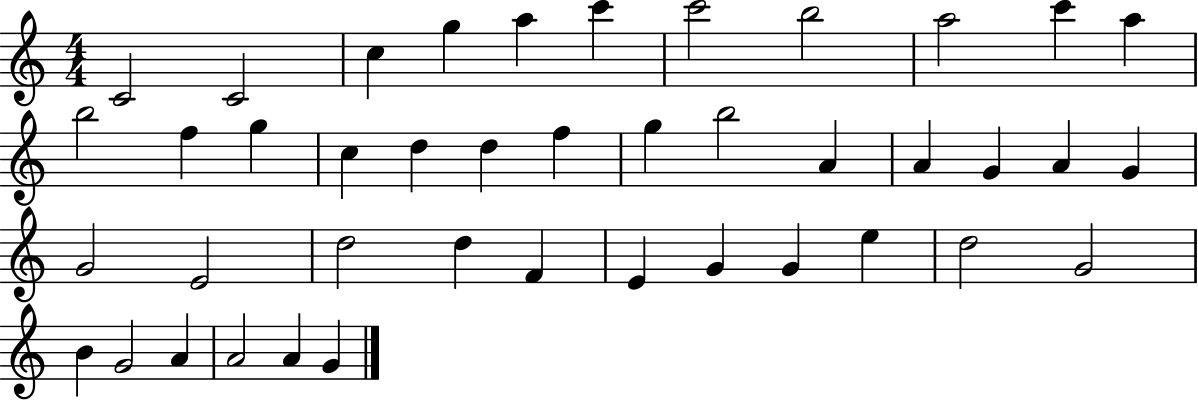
C4/h C4/h C5/q G5/q A5/q C6/q C6/h B5/h A5/h C6/q A5/q B5/h F5/q G5/q C5/q D5/q D5/q F5/q G5/q B5/h A4/q A4/q G4/q A4/q G4/q G4/h E4/h D5/h D5/q F4/q E4/q G4/q G4/q E5/q D5/h G4/h B4/q G4/h A4/q A4/h A4/q G4/q